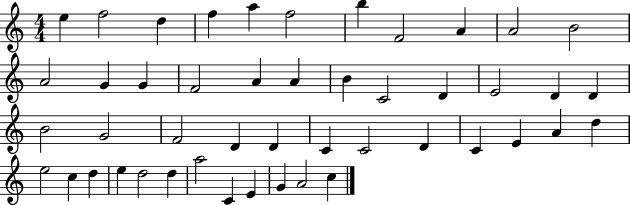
E5/q F5/h D5/q F5/q A5/q F5/h B5/q F4/h A4/q A4/h B4/h A4/h G4/q G4/q F4/h A4/q A4/q B4/q C4/h D4/q E4/h D4/q D4/q B4/h G4/h F4/h D4/q D4/q C4/q C4/h D4/q C4/q E4/q A4/q D5/q E5/h C5/q D5/q E5/q D5/h D5/q A5/h C4/q E4/q G4/q A4/h C5/q